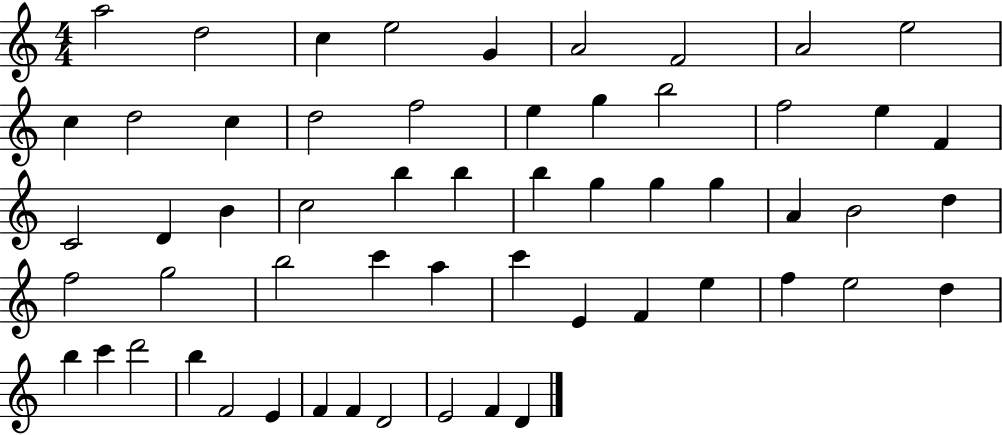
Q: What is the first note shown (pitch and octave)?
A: A5